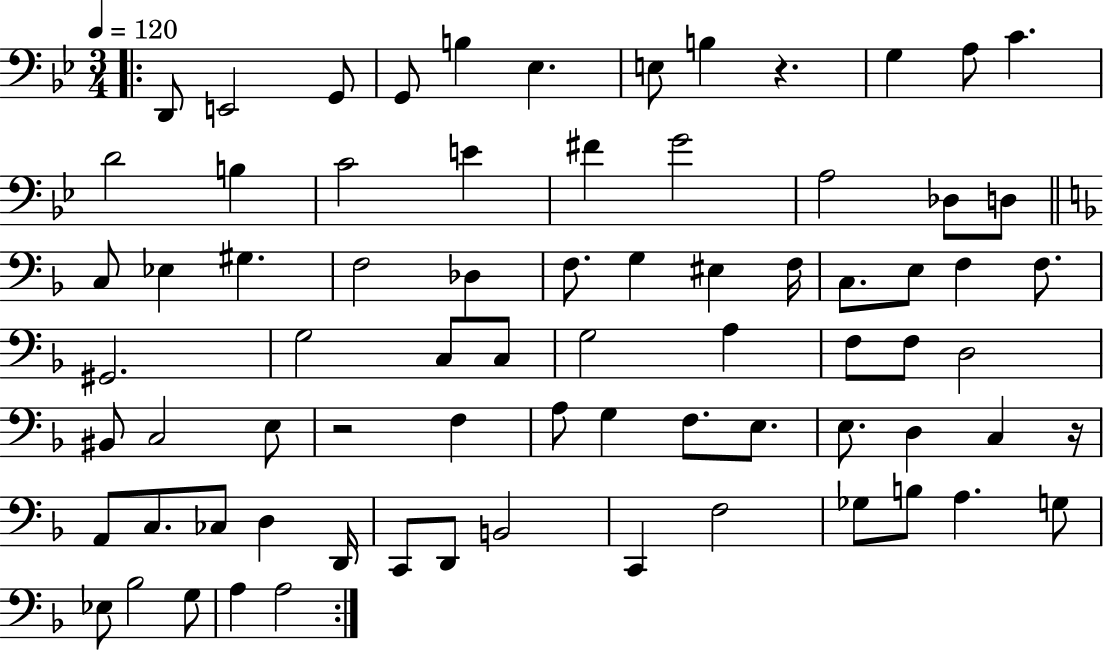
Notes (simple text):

D2/e E2/h G2/e G2/e B3/q Eb3/q. E3/e B3/q R/q. G3/q A3/e C4/q. D4/h B3/q C4/h E4/q F#4/q G4/h A3/h Db3/e D3/e C3/e Eb3/q G#3/q. F3/h Db3/q F3/e. G3/q E#3/q F3/s C3/e. E3/e F3/q F3/e. G#2/h. G3/h C3/e C3/e G3/h A3/q F3/e F3/e D3/h B#2/e C3/h E3/e R/h F3/q A3/e G3/q F3/e. E3/e. E3/e. D3/q C3/q R/s A2/e C3/e. Cb3/e D3/q D2/s C2/e D2/e B2/h C2/q F3/h Gb3/e B3/e A3/q. G3/e Eb3/e Bb3/h G3/e A3/q A3/h